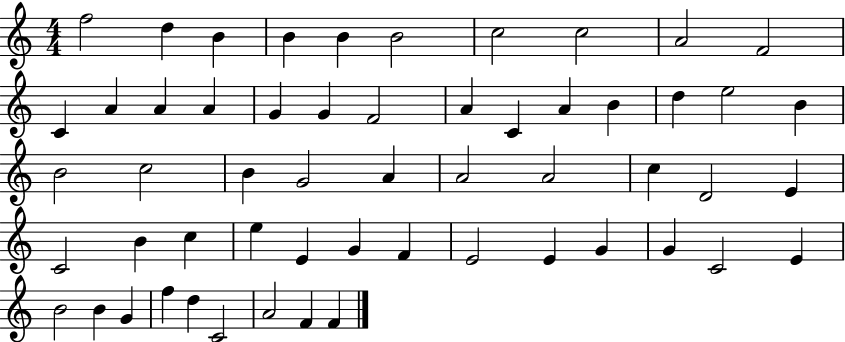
X:1
T:
M:4/4
L:1/8
K:C
f4 d2 B2 | B2 B2 B4 | c4 c4 | A4 F4 |
C2 A2 A2 A2 | G2 G2 F4 | A2 C2 A2 B2 | d2 e4 B2 |
B4 c4 | B2 G4 A2 | A4 A4 | c2 D4 E2 |
C4 B2 c2 | e2 E2 G2 F2 | E4 E2 G2 | G2 C4 E2 |
B4 B2 G2 | f2 d2 C4 | A4 F2 F2 |]